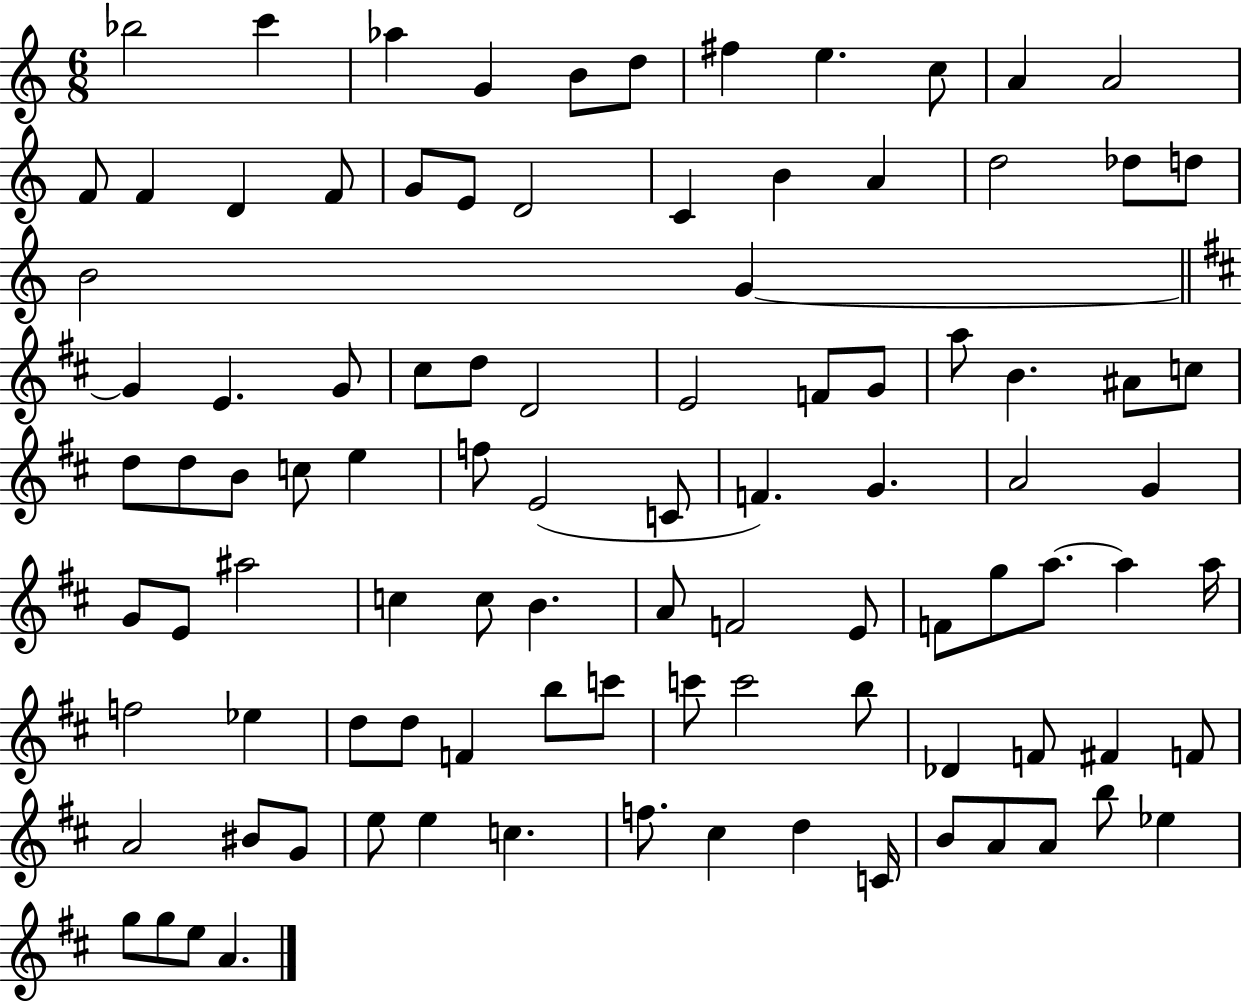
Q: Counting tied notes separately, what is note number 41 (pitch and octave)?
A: D5